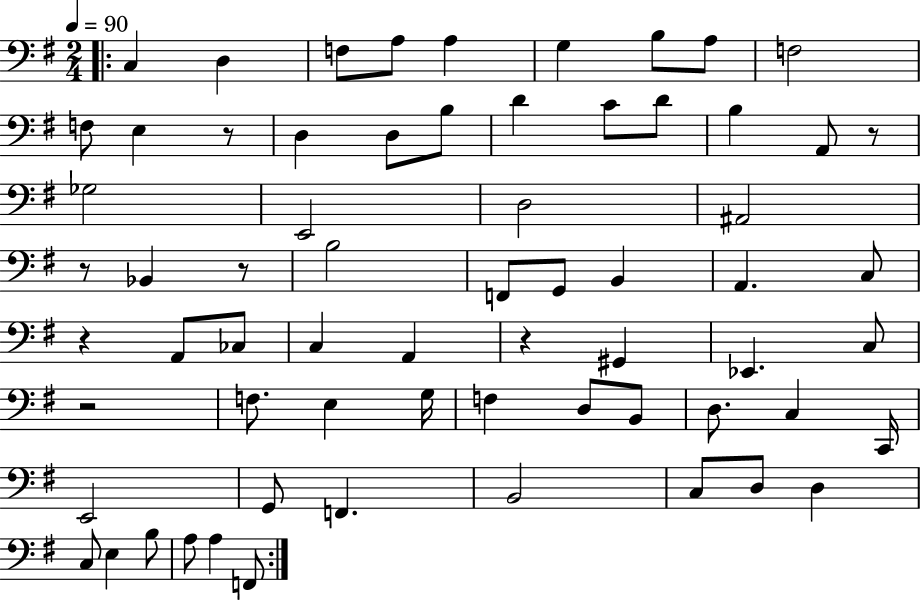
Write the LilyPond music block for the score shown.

{
  \clef bass
  \numericTimeSignature
  \time 2/4
  \key g \major
  \tempo 4 = 90
  \repeat volta 2 { \bar ".|:" c4 d4 | f8 a8 a4 | g4 b8 a8 | f2 | \break f8 e4 r8 | d4 d8 b8 | d'4 c'8 d'8 | b4 a,8 r8 | \break ges2 | e,2 | d2 | ais,2 | \break r8 bes,4 r8 | b2 | f,8 g,8 b,4 | a,4. c8 | \break r4 a,8 ces8 | c4 a,4 | r4 gis,4 | ees,4. c8 | \break r2 | f8. e4 g16 | f4 d8 b,8 | d8. c4 c,16 | \break e,2 | g,8 f,4. | b,2 | c8 d8 d4 | \break c8 e4 b8 | a8 a4 f,8 | }
}